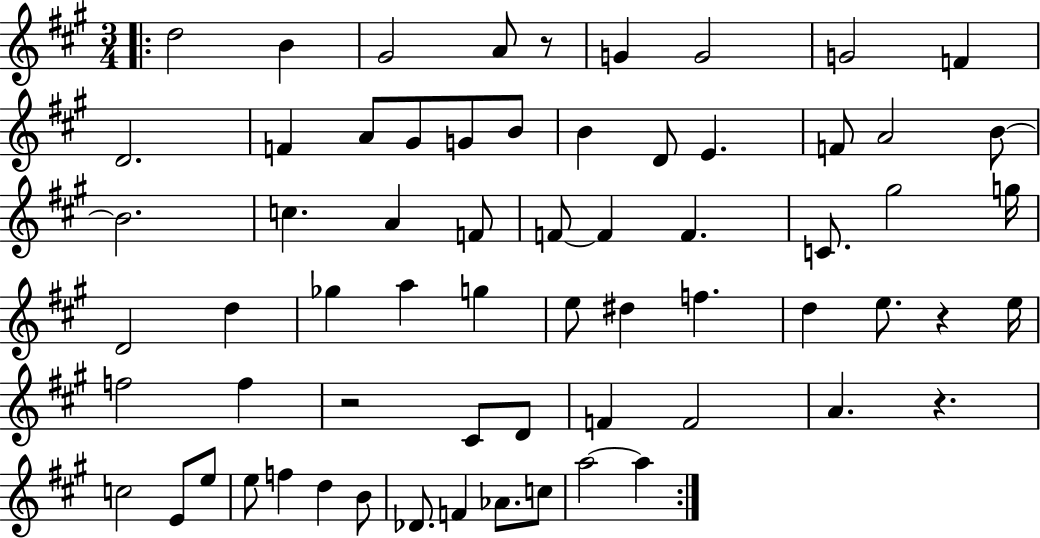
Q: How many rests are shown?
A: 4